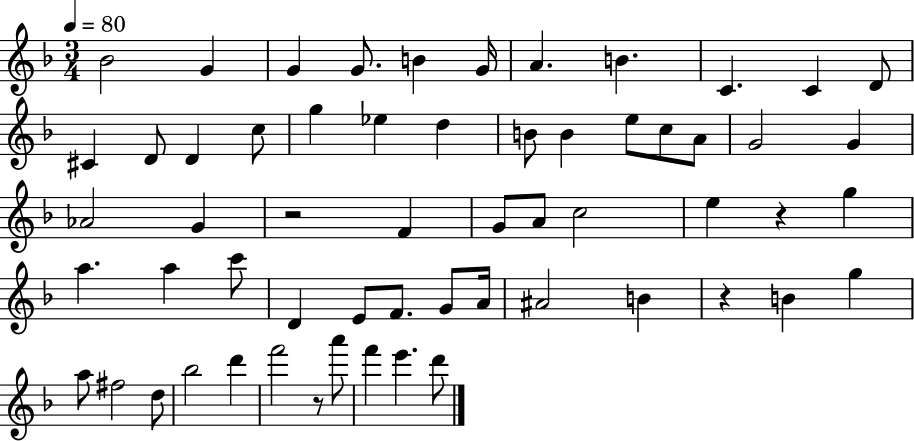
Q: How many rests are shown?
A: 4